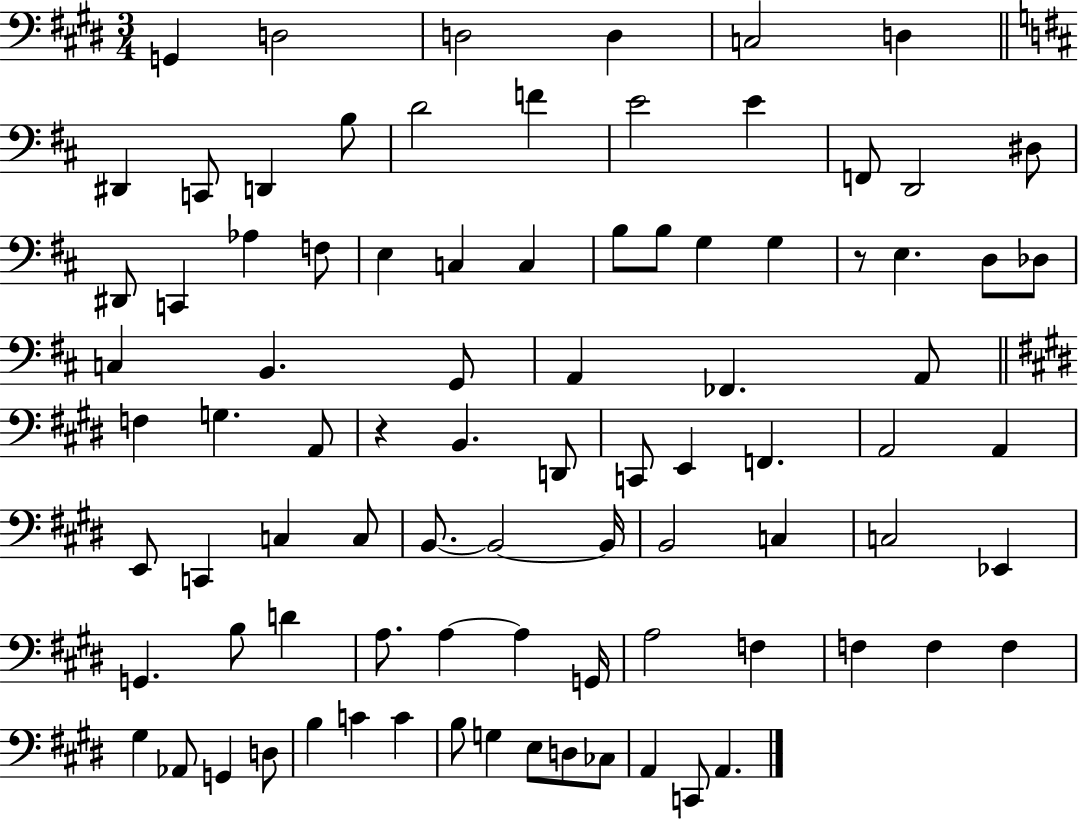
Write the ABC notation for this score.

X:1
T:
M:3/4
L:1/8
K:E clef=bass
=G,,2 =D,4 | =D,4 =D,2 | =C,4 =D,2 ||
K:D clef=bass
^D,,2 =C,, =D,,2 B, | D4 =F2 | E4 E2 | =F,, D,,4 ^D, |
^D,, =C,,2 _A,2 =F, | E,2 =C,2 =C,2 | B, B, G,2 G,2 | z E,3 D, _D, |
=C,2 B,,3 G,, | A,,2 _F,,3 A,, ||
K:E clef=bass
=F,2 =G,3 A,, | z2 B,,3 =D,, | =C,, E,,2 =F,,3 | A,,4 A,,2 |
E,, =C,,2 =C,2 =C, | B,,3/2- B,,4- B,,/2 | B,,4 =C,2 | =C,4 _E,,2 |
=G,,3 B, =D2 | A,3/2 A,2- A,2 =G,,/2 | A,4 =F,2 | =F,2 =F,2 =F,2 |
G,2 _A,, =G,,2 =D, | B,2 =C2 =C2 | B, =G,2 E, =D, _C, | A,,2 =C,, A,,3 |]